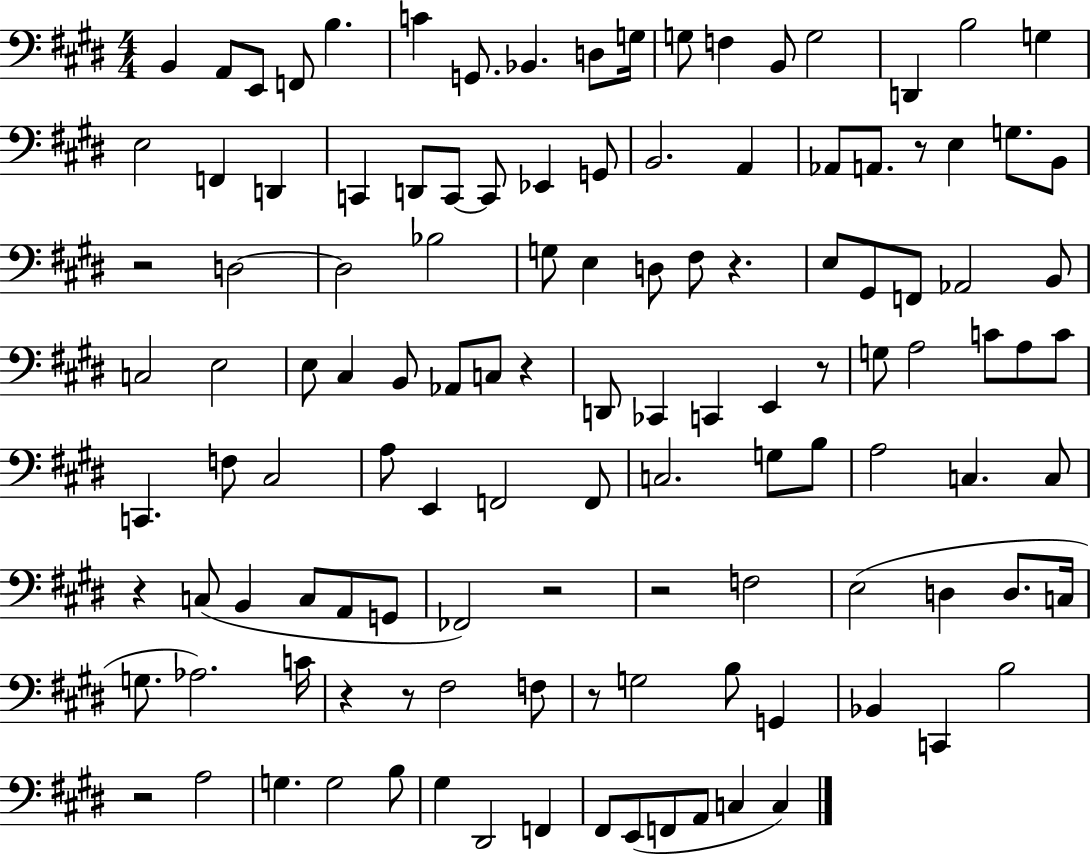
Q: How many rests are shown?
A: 12